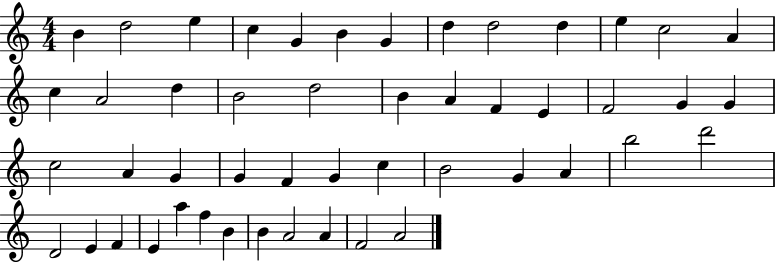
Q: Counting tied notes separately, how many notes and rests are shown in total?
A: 49